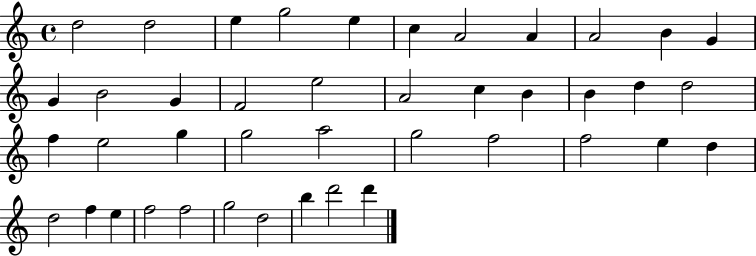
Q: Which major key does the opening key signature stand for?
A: C major